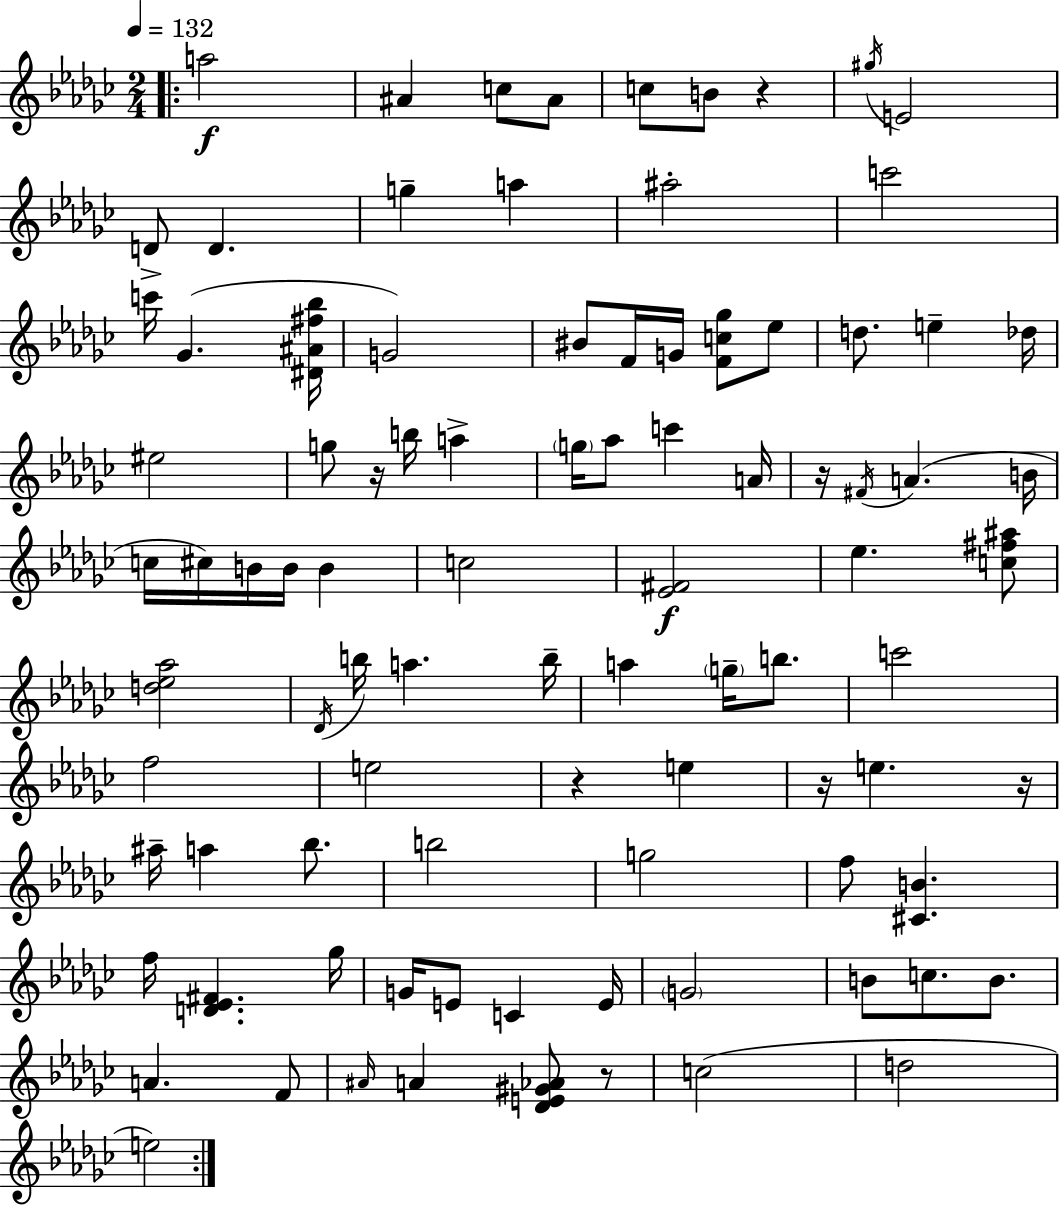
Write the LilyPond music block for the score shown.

{
  \clef treble
  \numericTimeSignature
  \time 2/4
  \key ees \minor
  \tempo 4 = 132
  \repeat volta 2 { \bar ".|:" a''2\f | ais'4 c''8 ais'8 | c''8 b'8 r4 | \acciaccatura { gis''16 } e'2 | \break d'8-> d'4. | g''4-- a''4 | ais''2-. | c'''2 | \break c'''16 ges'4.( <dis' ais' fis'' bes''>16 | g'2) | bis'8 f'16 g'16 <f' c'' ges''>8 ees''8 | d''8. e''4-- des''16 | \break eis''2 | g''8 r16 b''16 a''4-> | \parenthesize g''16 aes''8 c'''4 a'16 | r16 \acciaccatura { fis'16 } a'4.( b'16 | \break c''16 cis''16) b'16 b'16 b'4 | c''2 | <ees' fis'>2\f | ees''4. <c'' fis'' ais''>8 | \break <d'' ees'' aes''>2 | \acciaccatura { des'16 } b''16 a''4. b''16-- | a''4 \parenthesize g''16-- b''8. | c'''2 | \break f''2 | e''2 | r4 e''4 | r16 e''4. r16 | \break ais''16-- a''4 bes''8. | b''2 | g''2 | f''8 <cis' b'>4. | \break f''16 <d' ees' fis'>4. ges''16 | g'16 e'8 c'4 e'16 | \parenthesize g'2 | b'8 c''8. b'8. | \break a'4. f'8 | \grace { ais'16 } a'4 <des' e' gis' aes'>8 r8 | c''2( | d''2 | \break e''2) | }
}